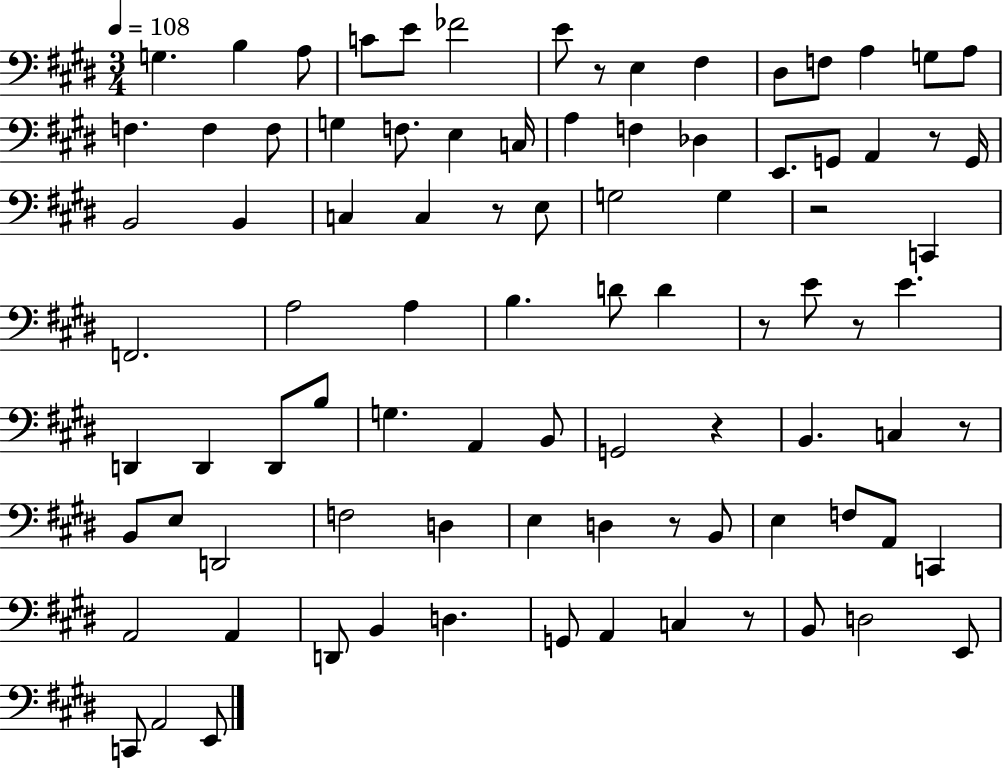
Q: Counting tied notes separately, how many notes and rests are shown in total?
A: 90